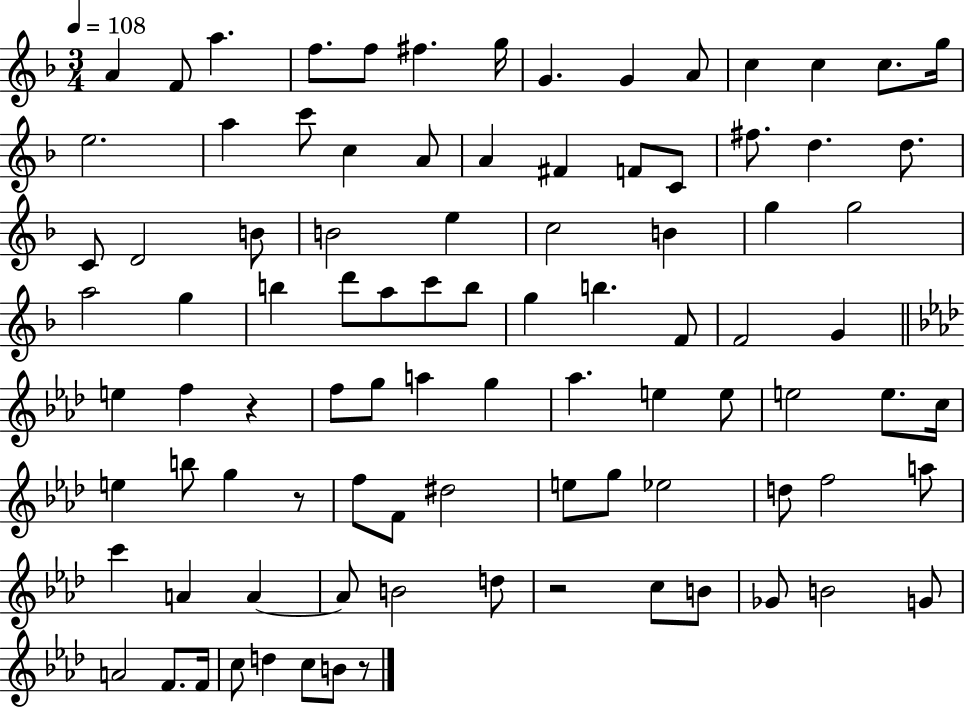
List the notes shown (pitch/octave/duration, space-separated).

A4/q F4/e A5/q. F5/e. F5/e F#5/q. G5/s G4/q. G4/q A4/e C5/q C5/q C5/e. G5/s E5/h. A5/q C6/e C5/q A4/e A4/q F#4/q F4/e C4/e F#5/e. D5/q. D5/e. C4/e D4/h B4/e B4/h E5/q C5/h B4/q G5/q G5/h A5/h G5/q B5/q D6/e A5/e C6/e B5/e G5/q B5/q. F4/e F4/h G4/q E5/q F5/q R/q F5/e G5/e A5/q G5/q Ab5/q. E5/q E5/e E5/h E5/e. C5/s E5/q B5/e G5/q R/e F5/e F4/e D#5/h E5/e G5/e Eb5/h D5/e F5/h A5/e C6/q A4/q A4/q A4/e B4/h D5/e R/h C5/e B4/e Gb4/e B4/h G4/e A4/h F4/e. F4/s C5/e D5/q C5/e B4/e R/e